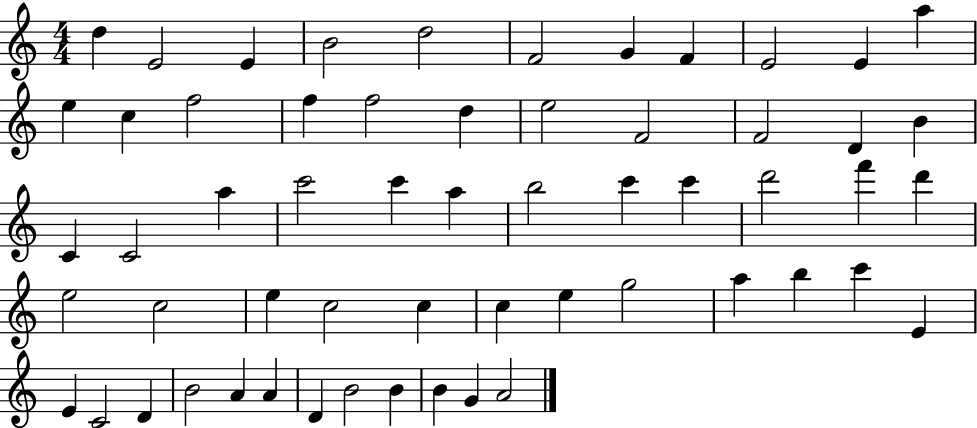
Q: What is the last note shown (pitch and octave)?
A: A4